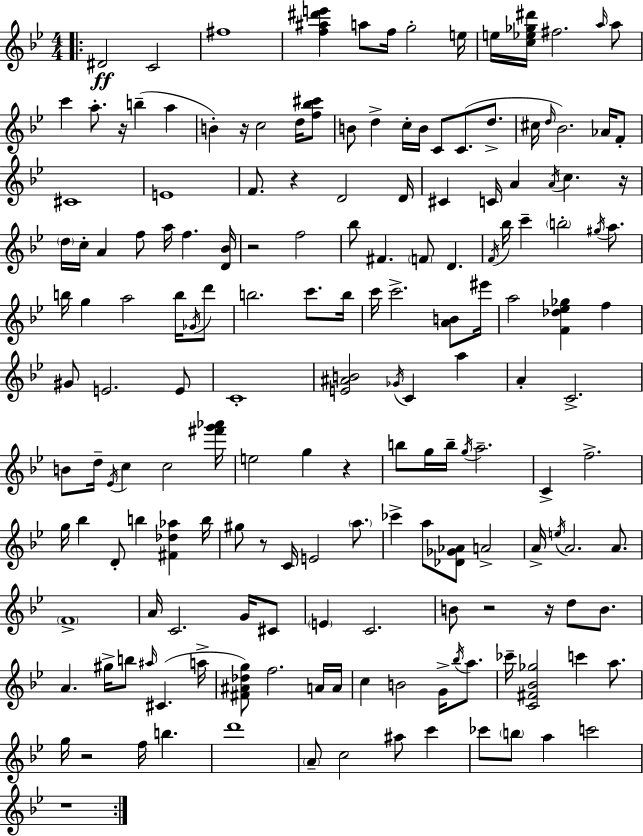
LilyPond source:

{
  \clef treble
  \numericTimeSignature
  \time 4/4
  \key bes \major
  \repeat volta 2 { \bar ".|:" dis'2\ff c'2 | fis''1 | <f'' ais'' dis''' e'''>4 a''8 f''16 g''2-. e''16 | e''16 <c'' ees'' ges'' dis'''>16 fis''2. \grace { a''16 } a''8 | \break c'''4 a''8.-. r16 b''4--( a''4 | b'4-.) r16 c''2 d''16 <f'' bes'' cis'''>8 | b'8 d''4-> c''16-. b'16 c'8 c'8.( d''8.-> | cis''16 \grace { d''16 } bes'2.) aes'16 f'8-. | \break cis'1 | e'1 | f'8. r4 d'2 d'16 | cis'4 c'16 a'4 \acciaccatura { a'16 } c''4. r16 | \break \parenthesize d''16 c''16-. a'4 f''8 a''16 f''4. <d' bes'>16 | r2 f''2 | bes''8 fis'4. \parenthesize f'8 d'4. | \acciaccatura { f'16 } bes''16 c'''4-- \parenthesize b''2-. \acciaccatura { gis''16 } a''8. | \break b''16 g''4 a''2 b''16 \acciaccatura { ges'16 } d'''8 | b''2. c'''8. b''16 | c'''16 c'''2.-> <a' b'>8 eis'''16 | a''2 <f' des'' ees'' ges''>4 f''4 | \break gis'8 e'2. e'8 | c'1-. | <e' ais' b'>2 \acciaccatura { ges'16 } c'4 a''4 | a'4-. c'2.-> | \break b'8 d''16-- \acciaccatura { ees'16 } c''4 c''2 <fis''' g''' aes'''>16 | e''2 g''4 r4 | b''8 g''16 b''16-- \acciaccatura { g''16 } a''2.-- | c'4-> f''2.-> | \break g''16 bes''4 d'8-. b''4 <fis' des'' aes''>4 b''16 | gis''8 r8 c'16 e'2 \parenthesize a''8. | ces'''4-> a''8 <des' ges' aes'>8 a'2-> | a'16-> \acciaccatura { e''16 } a'2. a'8. | \break \parenthesize f'1-> | a'16 c'2. g'16 cis'8 | \parenthesize e'4 c'2. | b'8 r2 r16 d''8 b'8. | \break a'4. gis''16-> b''8 \grace { ais''16 }( cis'4. a''16-> | <fis' ais' des'' g''>8) f''2. a'16 a'16 | c''4 b'2 g'16-> \acciaccatura { bes''16 } a''8. | ces'''16-- <c' fis' bes' ges''>2 c'''4 a''8. | \break g''16 r2 f''16 b''4. | d'''1 | \parenthesize a'8-- c''2 ais''8 c'''4 | ces'''8 \parenthesize b''8 a''4 c'''2 | \break r1 | }
}